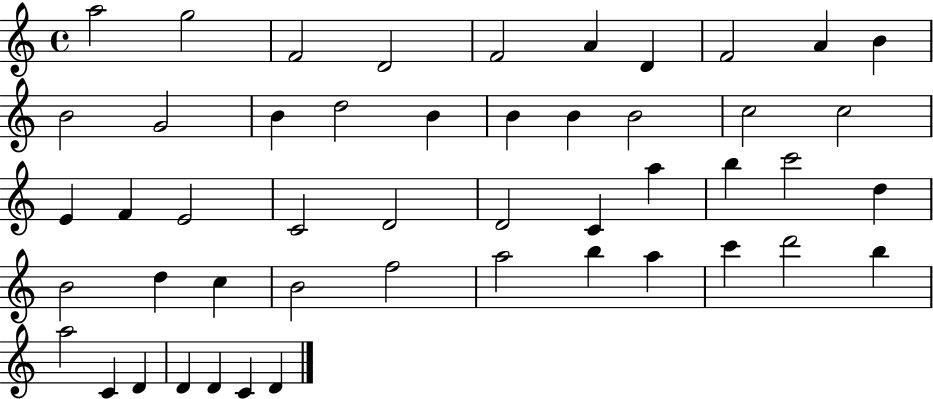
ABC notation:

X:1
T:
M:C
L:1/8
K:C
a4 g4 | F4 D4 | F4 A2 D2 | F4 A2 B2 |
B4 G4 | B2 d4 B2 | B2 B2 B4 | c4 c4 |
E2 F2 E4 | C4 D4 | D4 C2 a2 | b2 c'4 d2 |
B4 d2 c2 | B4 f4 | a4 b2 a2 | c'2 d'4 b2 |
a4 C2 D2 | D2 D2 C2 D2 |]